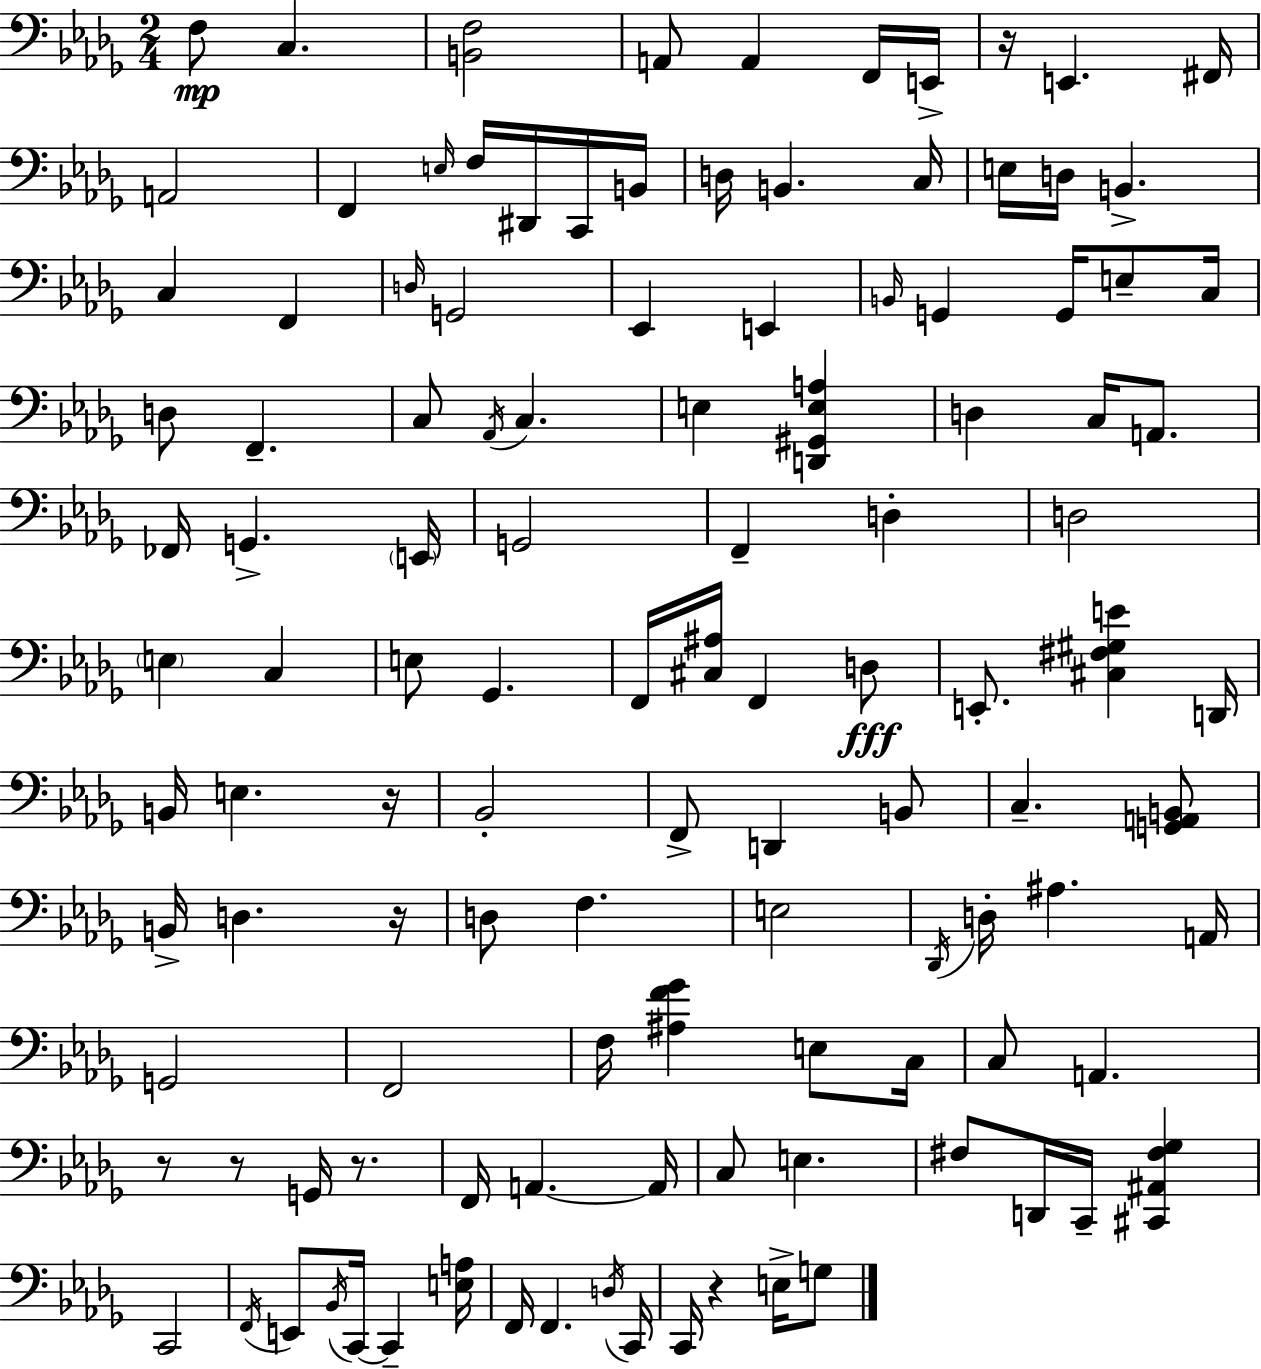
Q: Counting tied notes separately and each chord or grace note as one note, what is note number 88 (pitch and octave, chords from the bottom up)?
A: F2